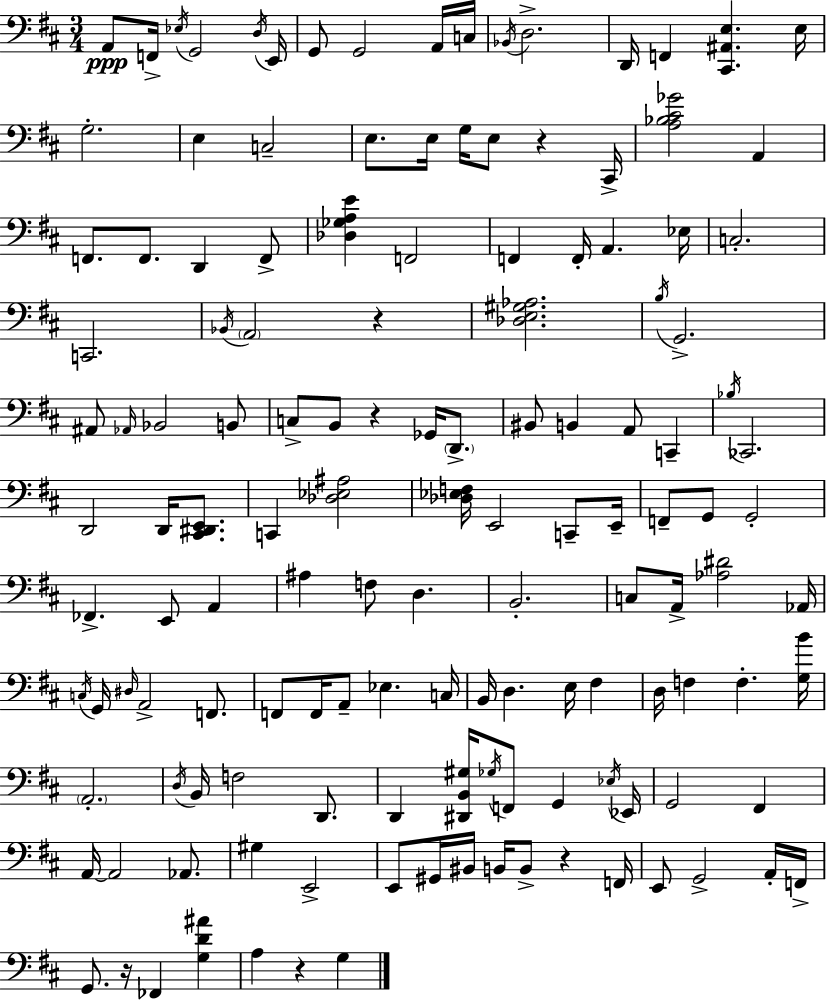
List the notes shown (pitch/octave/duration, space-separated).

A2/e F2/s {Eb3/s} G2/h {D3/s} E2/s G2/e G2/h A2/s C3/s {Bb2/s} D3/h. D2/s F2/q [C#2,A#2,E3]/q. E3/s G3/h. E3/q C3/h E3/e. E3/s G3/s E3/e R/q C#2/s [A3,Bb3,C#4,Gb4]/h A2/q F2/e. F2/e. D2/q F2/e [Db3,Gb3,A3,E4]/q F2/h F2/q F2/s A2/q. Eb3/s C3/h. C2/h. {Bb2/s} A2/h R/q [Db3,E3,G#3,Ab3]/h. {B3/s} G2/h. A#2/e {Ab2/s} Bb2/h B2/e C3/e B2/e R/q Gb2/s D2/e. B#2/e B2/q A2/e C2/q {Bb3/s} Cb2/h. D2/h D2/s [C#2,D#2,E2]/e. C2/q [Db3,Eb3,A#3]/h [Db3,Eb3,F3]/s E2/h C2/e E2/s F2/e G2/e G2/h Fb2/q. E2/e A2/q A#3/q F3/e D3/q. B2/h. C3/e A2/s [Ab3,D#4]/h Ab2/s {C3/s} G2/s {D#3/s} A2/h F2/e. F2/e F2/s A2/e Eb3/q. C3/s B2/s D3/q. E3/s F#3/q D3/s F3/q F3/q. [G3,B4]/s A2/h. {D3/s} B2/s F3/h D2/e. D2/q [D#2,B2,G#3]/s {Gb3/s} F2/e G2/q {Eb3/s} Eb2/s G2/h F#2/q A2/s A2/h Ab2/e. G#3/q E2/h E2/e G#2/s B#2/s B2/s B2/e R/q F2/s E2/e G2/h A2/s F2/s G2/e. R/s Fb2/q [G3,D4,A#4]/q A3/q R/q G3/q